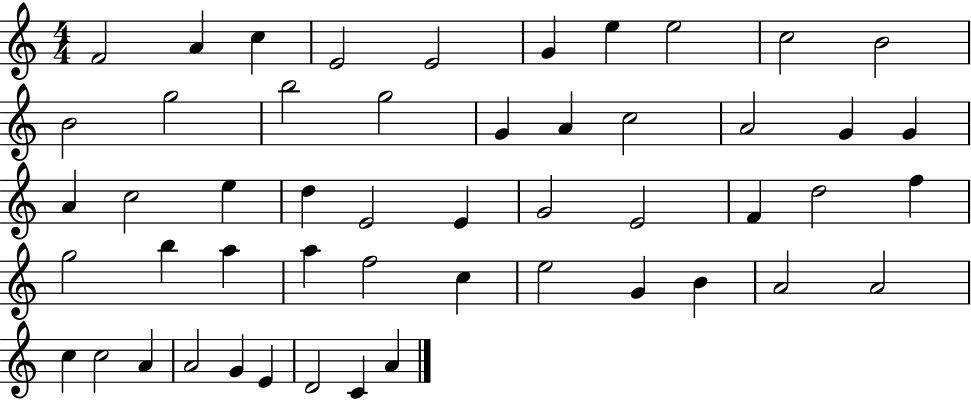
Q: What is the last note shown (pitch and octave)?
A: A4